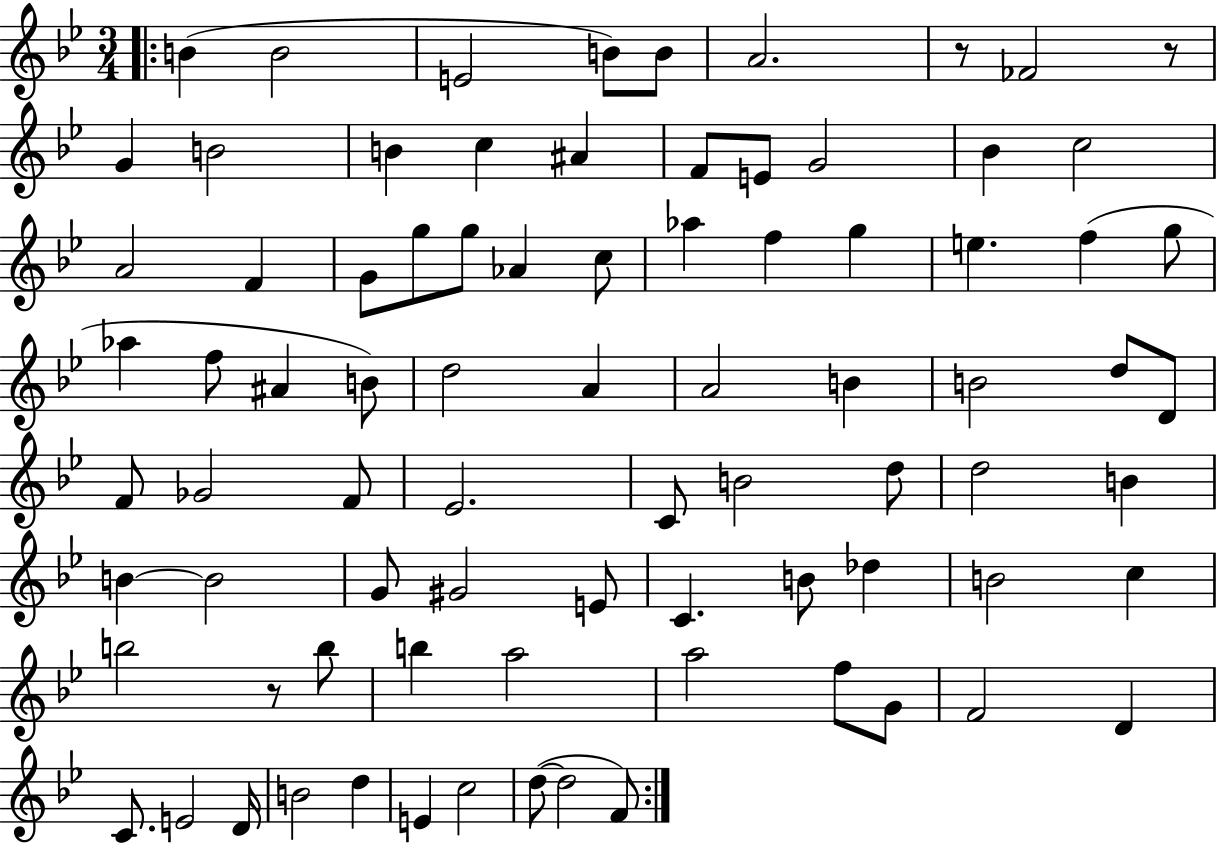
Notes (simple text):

B4/q B4/h E4/h B4/e B4/e A4/h. R/e Fb4/h R/e G4/q B4/h B4/q C5/q A#4/q F4/e E4/e G4/h Bb4/q C5/h A4/h F4/q G4/e G5/e G5/e Ab4/q C5/e Ab5/q F5/q G5/q E5/q. F5/q G5/e Ab5/q F5/e A#4/q B4/e D5/h A4/q A4/h B4/q B4/h D5/e D4/e F4/e Gb4/h F4/e Eb4/h. C4/e B4/h D5/e D5/h B4/q B4/q B4/h G4/e G#4/h E4/e C4/q. B4/e Db5/q B4/h C5/q B5/h R/e B5/e B5/q A5/h A5/h F5/e G4/e F4/h D4/q C4/e. E4/h D4/s B4/h D5/q E4/q C5/h D5/e D5/h F4/e